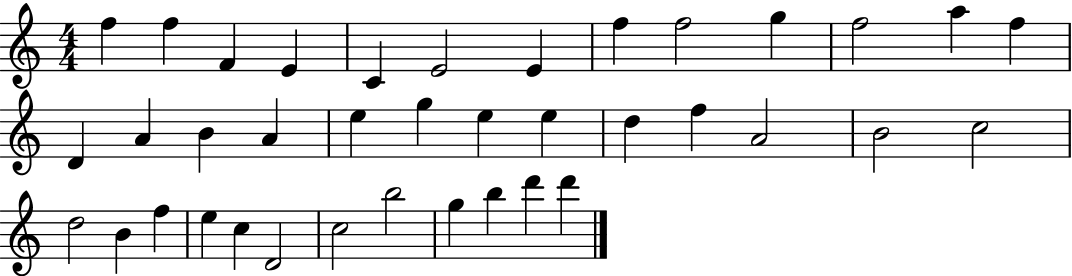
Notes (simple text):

F5/q F5/q F4/q E4/q C4/q E4/h E4/q F5/q F5/h G5/q F5/h A5/q F5/q D4/q A4/q B4/q A4/q E5/q G5/q E5/q E5/q D5/q F5/q A4/h B4/h C5/h D5/h B4/q F5/q E5/q C5/q D4/h C5/h B5/h G5/q B5/q D6/q D6/q